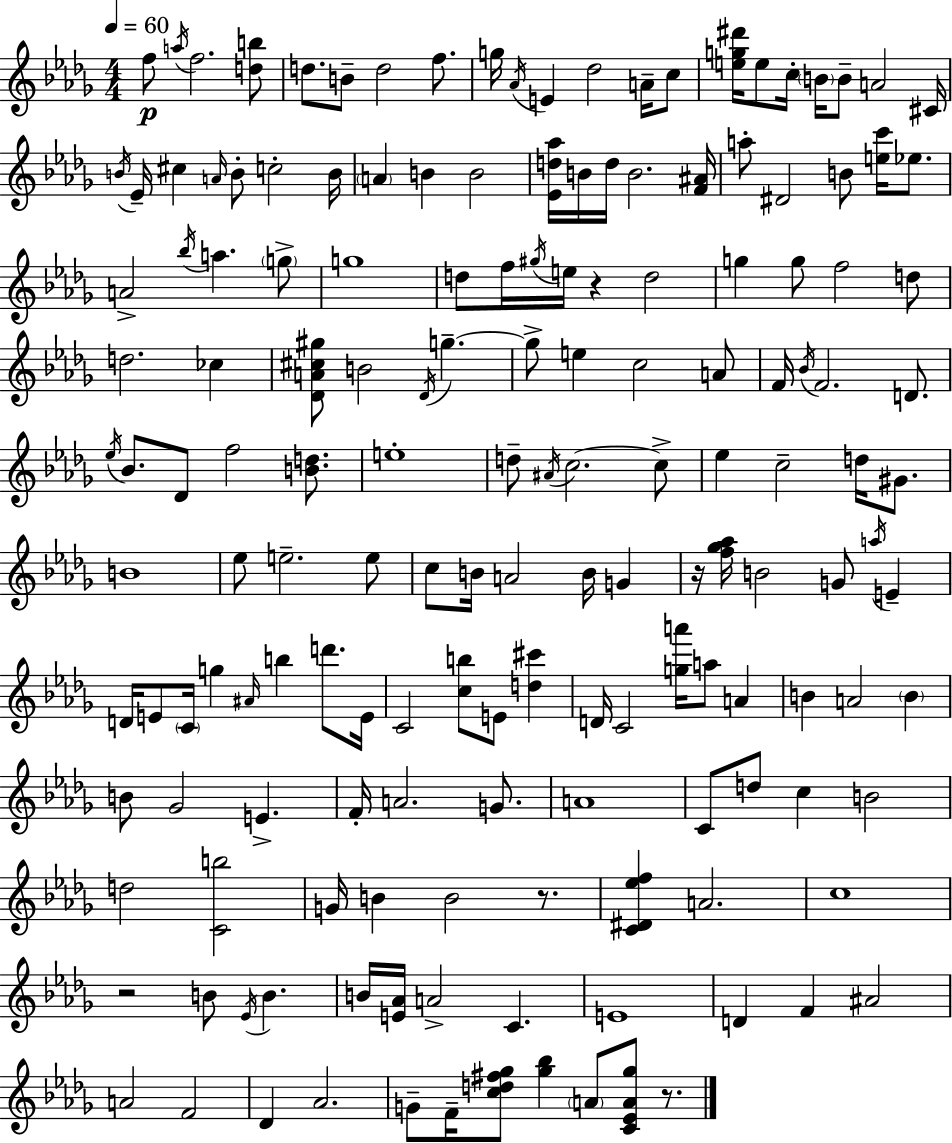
X:1
T:
M:4/4
L:1/8
Q:1/4=60
K:Bbm
!p!f {/=a/2} f6 [=d=b] | =d3/2 !tenuto!=B =d4 f3/2 | =g/2 {/A/2} =E2 d4 !tenuto!=A/2 c | [=e=g^d']/2 =e .c/2 =B/2 !tenuto!=B =A4 ^C/2 |
{/=B/2} !tenuto!E/2 ^c2 {=A/2} .=B .=c4 =B/2 | =A2 =B2 =B4 | [E=da]/2 =B/2 =d/2 =B6 [F^A]/2 | .=a ^D4 =B [=ec']/2 _e3/2 |
!accent!=A4 {/b/2} =a3 !accent!=g | =g8 | =d f/2 {/^g/2} =e/2 z2 =d4 | =g2 =g f4 =d |
=d6 _c2 | [D=A^c^g] =B4 {/D/2} !tenuto!=g3- | !accent!=g =e2 c4 =A | F/2 {/B/2} F6 =D3/2 |
{/e/2} B3/2 D f4 [=B=d]3/2 | .=e8 | !tenuto!=d {/^A/2} c6- !accent!c | e2 !tenuto!c4 =d/2 ^G3/2 |
=B8 | e !tenuto!=e6 =e | c =B/2 =A4 =B/2 =G2 | z/2 [fga]/2 =B4 =G {/=a/2} !tenuto!=E2 |
=D/2 =E C/2 =g2 {^A/2} =b2 =d'3/2 =E/2 | C4 [c=b] =E [=d^c']2 | =D/2 C4 [=g=a']/2 =a =A2 | =B2 =A4 =B2 |
=B G4 !accent!=E3 | .F/2 =A6 =G3/2 | =A8 | C =d c2 =B4 |
=d4 [C=b]4 | =G/2 =B2 =B4 z3/2 | [C^Def]2 =A6 | c8 |
z4 =B {/E/2} =B3 | =B/2 [=EA]/2 !accent!=A4 C3 | =E8 | =D2 F2 ^A4 |
=A4 F4 | D2 A6 | !tenuto!=G !tenuto!F/2 [c=d^f_g] [_gb]2 =A [CE=A_g] z3/2 |]